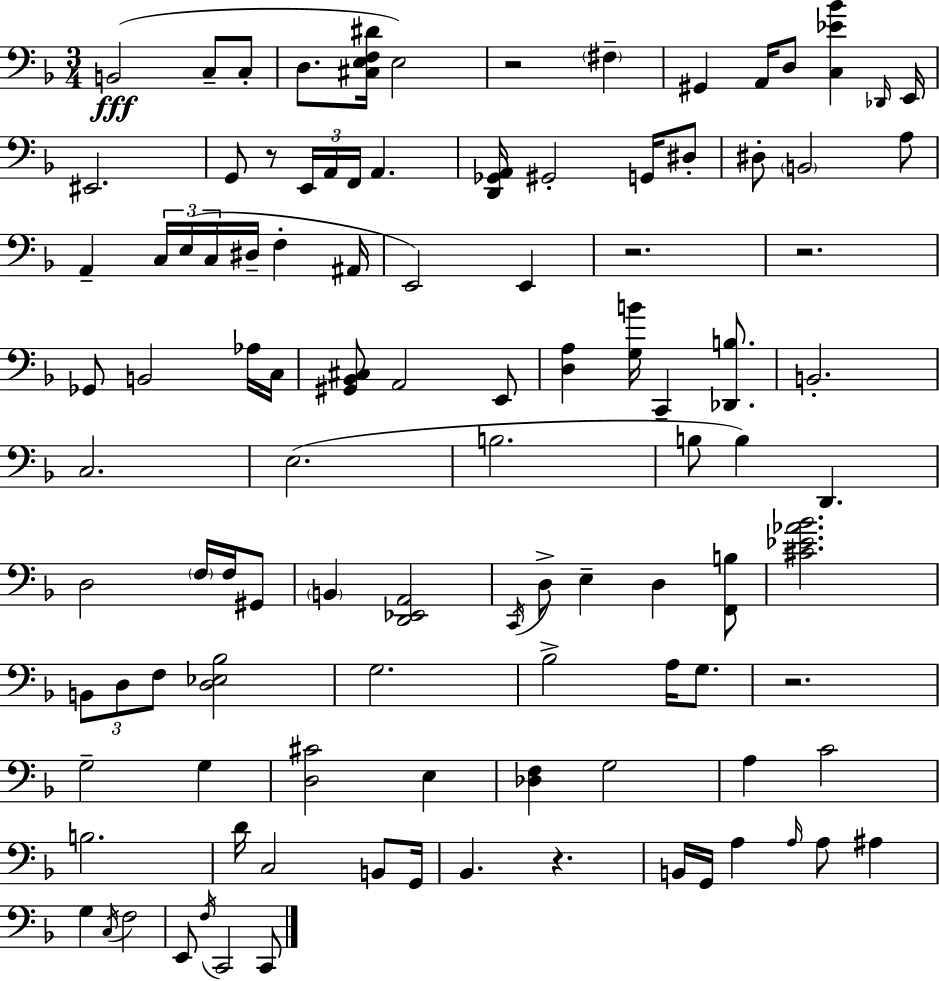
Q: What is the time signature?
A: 3/4